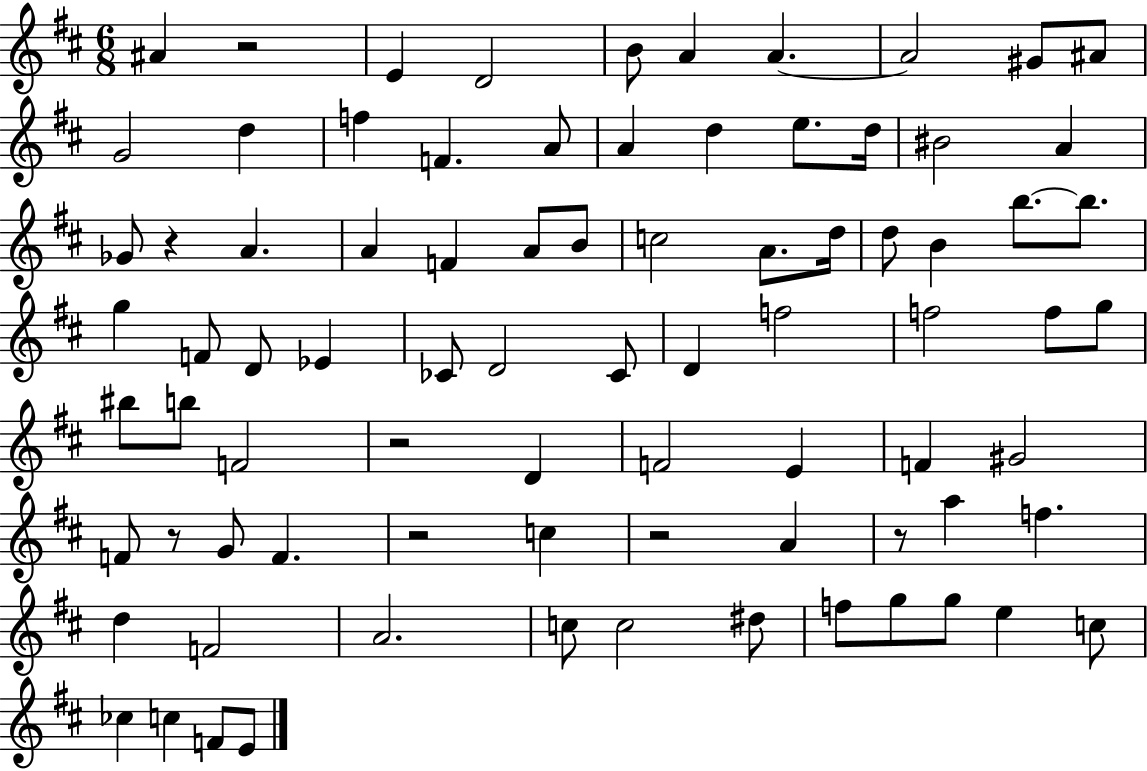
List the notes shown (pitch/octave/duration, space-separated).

A#4/q R/h E4/q D4/h B4/e A4/q A4/q. A4/h G#4/e A#4/e G4/h D5/q F5/q F4/q. A4/e A4/q D5/q E5/e. D5/s B#4/h A4/q Gb4/e R/q A4/q. A4/q F4/q A4/e B4/e C5/h A4/e. D5/s D5/e B4/q B5/e. B5/e. G5/q F4/e D4/e Eb4/q Cb4/e D4/h Cb4/e D4/q F5/h F5/h F5/e G5/e B#5/e B5/e F4/h R/h D4/q F4/h E4/q F4/q G#4/h F4/e R/e G4/e F4/q. R/h C5/q R/h A4/q R/e A5/q F5/q. D5/q F4/h A4/h. C5/e C5/h D#5/e F5/e G5/e G5/e E5/q C5/e Cb5/q C5/q F4/e E4/e